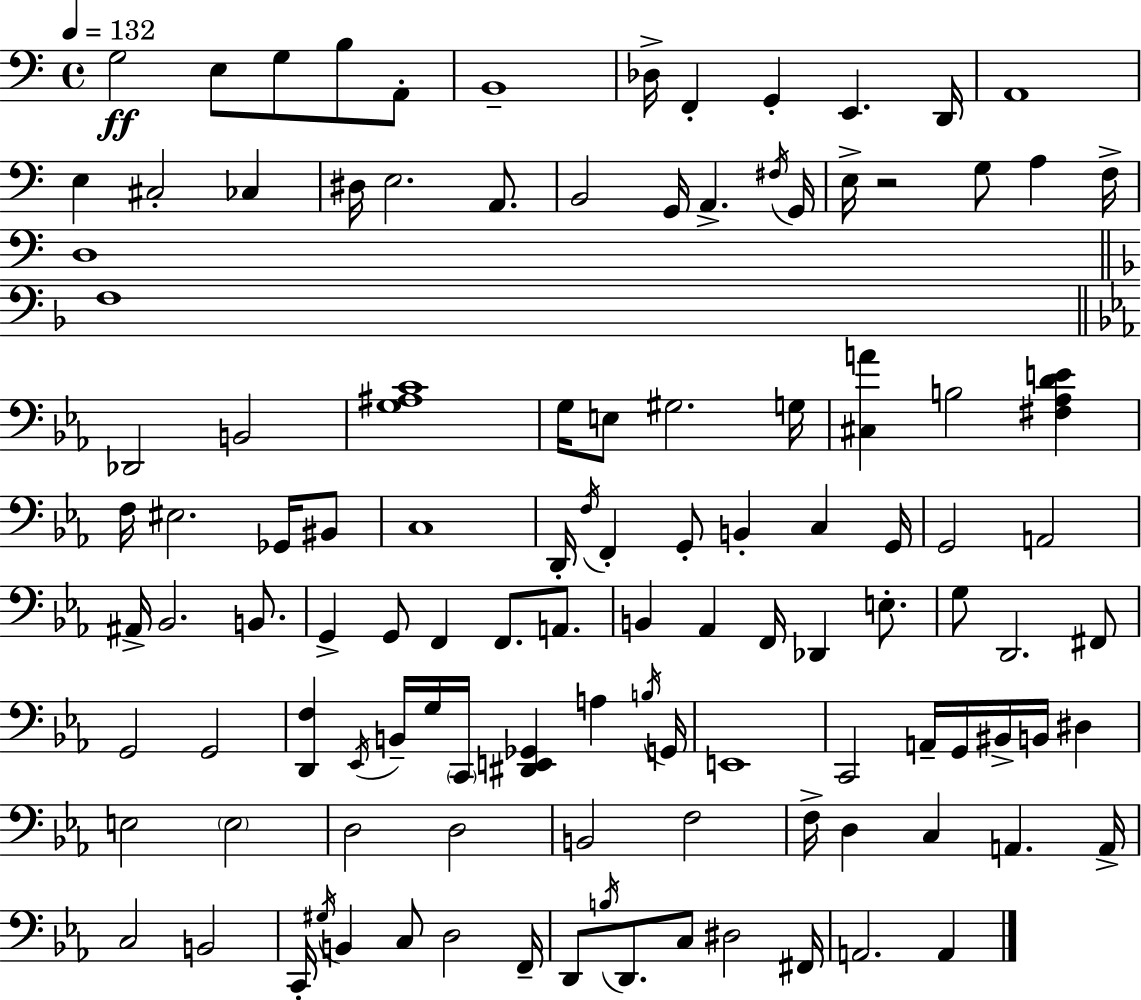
{
  \clef bass
  \time 4/4
  \defaultTimeSignature
  \key a \minor
  \tempo 4 = 132
  g2\ff e8 g8 b8 a,8-. | b,1-- | des16-> f,4-. g,4-. e,4. d,16 | a,1 | \break e4 cis2-. ces4 | dis16 e2. a,8. | b,2 g,16 a,4.-> \acciaccatura { fis16 } g,16 | e16-> r2 g8 a4 f16-> | \break d1 | \bar "||" \break \key f \major f1 | \bar "||" \break \key ees \major des,2 b,2 | <g ais c'>1 | g16 e8 gis2. g16 | <cis a'>4 b2 <fis aes d' e'>4 | \break f16 eis2. ges,16 bis,8 | c1 | d,16-. \acciaccatura { f16 } f,4-. g,8-. b,4-. c4 g,16 | g,2 a,2 | \break ais,16-> bes,2. b,8. | g,4-> g,8 f,4 f,8. a,8. | b,4 aes,4 f,16 des,4 e8.-. | g8 d,2. fis,8 | \break g,2 g,2 | <d, f>4 \acciaccatura { ees,16 } b,16-- g16 \parenthesize c,16 <dis, e, ges,>4 a4 \acciaccatura { b16 } g,16 | e,1 | c,2 a,16-- g,16 bis,16-> b,16 dis4 | \break e2 \parenthesize e2 | d2 d2 | b,2 f2 | f16-> d4 c4 a,4. a,16-> | \break c2 b,2 | c,16-. \acciaccatura { gis16 } b,4 c8 d2 f,16-- | d,8 \acciaccatura { b16 } d,8. c8 dis2 fis,16 | a,2. a,4 | \break \bar "|."
}